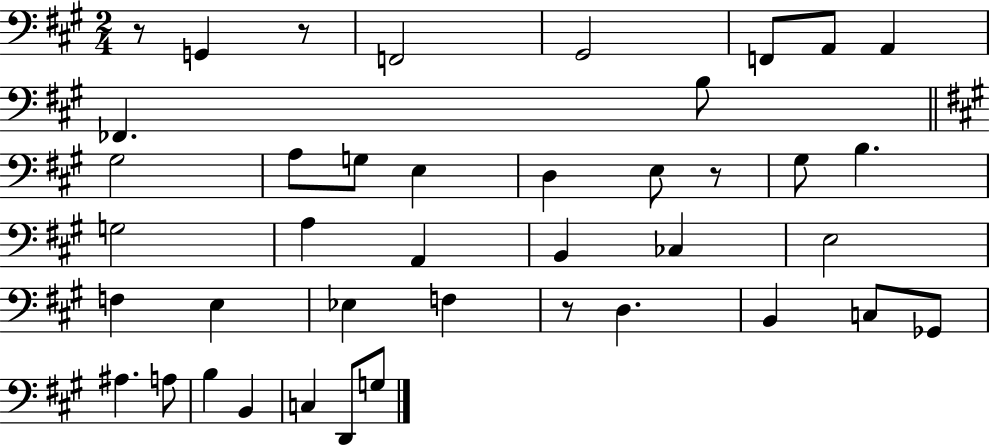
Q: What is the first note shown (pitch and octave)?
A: G2